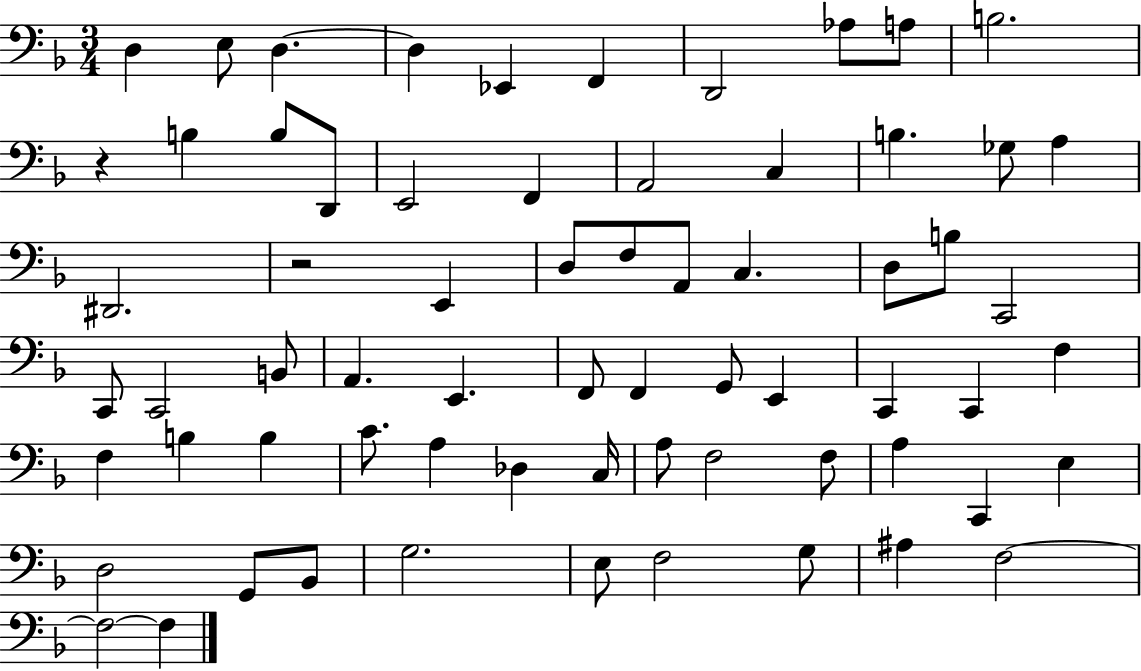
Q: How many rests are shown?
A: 2